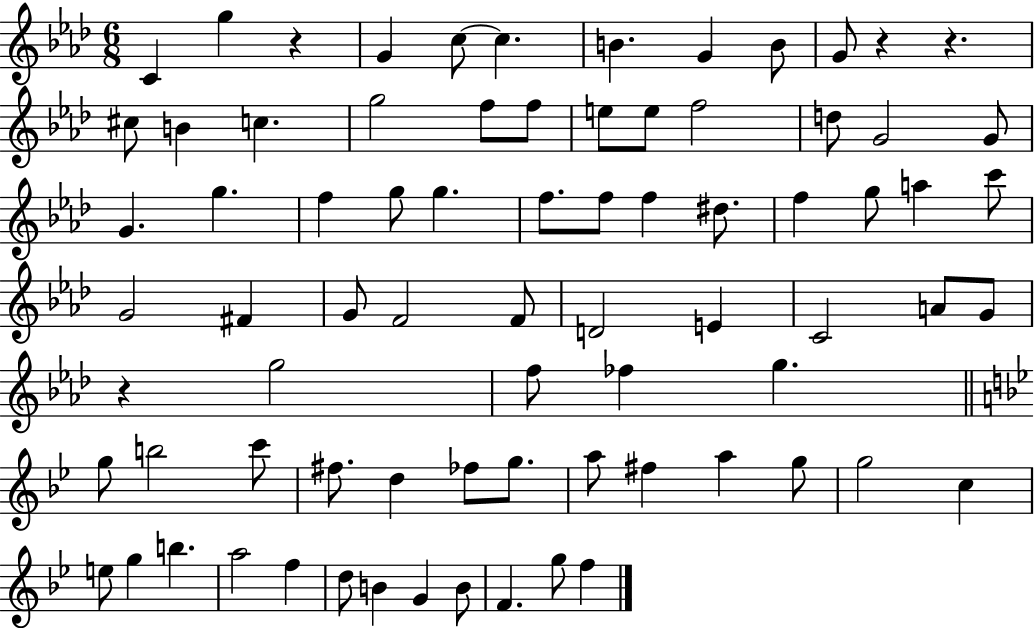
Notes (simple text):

C4/q G5/q R/q G4/q C5/e C5/q. B4/q. G4/q B4/e G4/e R/q R/q. C#5/e B4/q C5/q. G5/h F5/e F5/e E5/e E5/e F5/h D5/e G4/h G4/e G4/q. G5/q. F5/q G5/e G5/q. F5/e. F5/e F5/q D#5/e. F5/q G5/e A5/q C6/e G4/h F#4/q G4/e F4/h F4/e D4/h E4/q C4/h A4/e G4/e R/q G5/h F5/e Fb5/q G5/q. G5/e B5/h C6/e F#5/e. D5/q Fb5/e G5/e. A5/e F#5/q A5/q G5/e G5/h C5/q E5/e G5/q B5/q. A5/h F5/q D5/e B4/q G4/q B4/e F4/q. G5/e F5/q